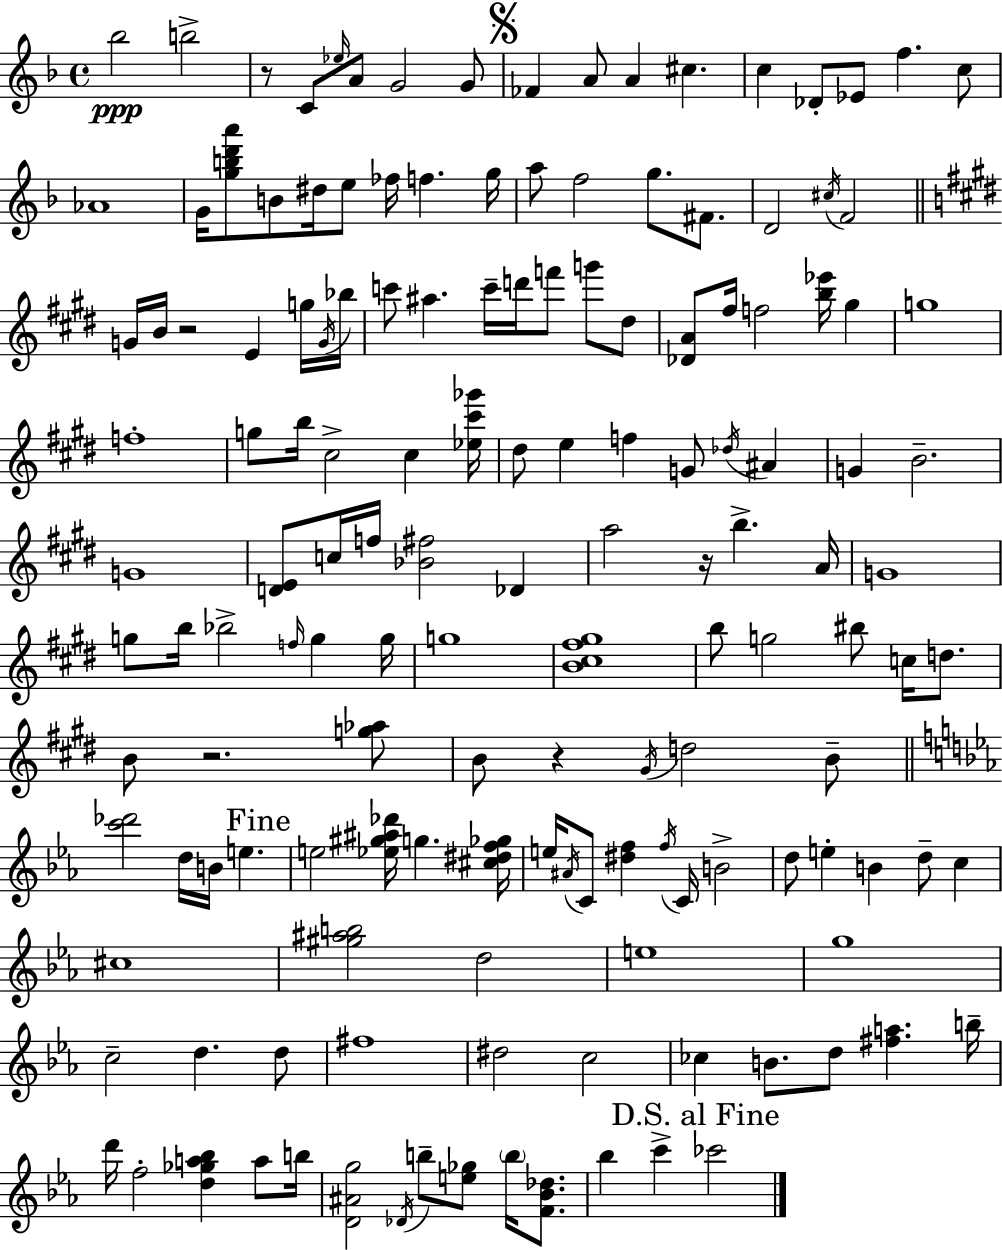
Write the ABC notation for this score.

X:1
T:
M:C
L:1/8
K:F
!ppp!b4 !accent!=b4 | z C {_e/2} A G4 G !segno!| _F2 A A2 ^c3 | c2 ._D _E f3 c |
_A8 | G/2 [g=bd'a'] =B ^d/2 e _f/2 =f3 g/2 | a f4 g3/2 ^F3/2 | D4 {/^c/2} F4 ||
K:E
=G/2 B/2 z4 E2 =g/2 {/=G/2} _b/2 | =c' ^a3 !tenuto!=c'/2 =d'/2 =f' =g' ^d | [_DA] f/2 =f4 [b_e']/2 g2 | =g8 |
.=f8 | =g b/2 !accent!c4 c2 [_ec'_g']/2 | d e2 =f2 =G {/_d/2} ^A2 | =G2 !tenuto!B6 |
=G8 | [=DE] =c/2 =f/2 [_B^f]4 _D2 | a4 z/2 !accent!b3 A/2 | =G8 |
=g b/2 !accent!_b4 {=f/2} =g2 =g/2 | =g8 | [Bcfg]8 | b =g4 ^b =c/2 =d3/2 |
B z6 [=g_a] | B z2 {/G/2} =d4 !tenuto!B ||
K:Eb
[c'_d']4 =d/2 =B/2 =e3 "^Fine"| =e4 [_e^g^a_d']/2 =g3 [^c^df_g]/2 | =e/2 {/^A/2} C [^df]2 {/f/2} C/2 !accent!=B4 | d .=e2 =B2 !tenuto!d c2 |
^c8 | [^g^a=b]4 d4 | =e8 | g8 |
!tenuto!c4 d3 d | ^f8 | ^d4 c4 | _c2 =B3/2 d [^f=a]3 !tenuto!=b/2 |
d'/2 .f4 [d_g=ab]2 =a =b/2 | [D^Ag]4 {/_D/2} !tenuto!=b [=e_g] =b/2 [F_B_d]3/2 | b2 !accent!c'2 _c'4 "^D.S. al Fine"|]